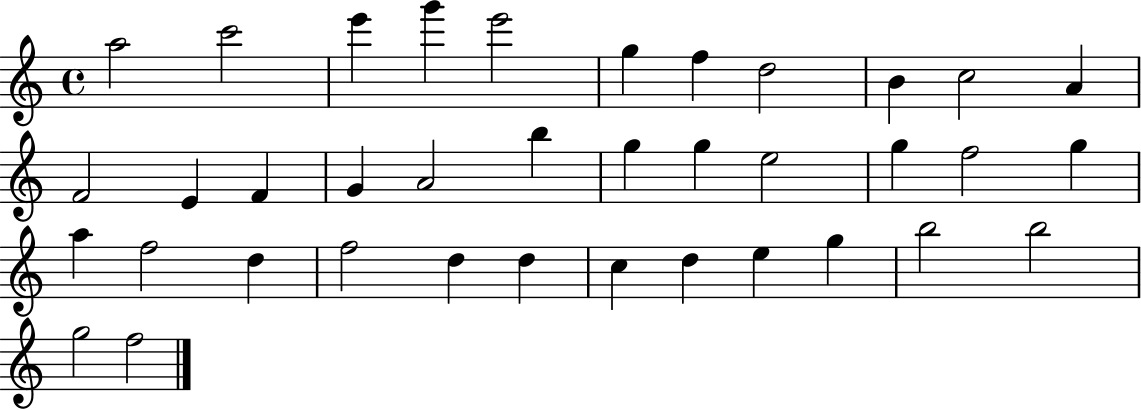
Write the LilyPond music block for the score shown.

{
  \clef treble
  \time 4/4
  \defaultTimeSignature
  \key c \major
  a''2 c'''2 | e'''4 g'''4 e'''2 | g''4 f''4 d''2 | b'4 c''2 a'4 | \break f'2 e'4 f'4 | g'4 a'2 b''4 | g''4 g''4 e''2 | g''4 f''2 g''4 | \break a''4 f''2 d''4 | f''2 d''4 d''4 | c''4 d''4 e''4 g''4 | b''2 b''2 | \break g''2 f''2 | \bar "|."
}